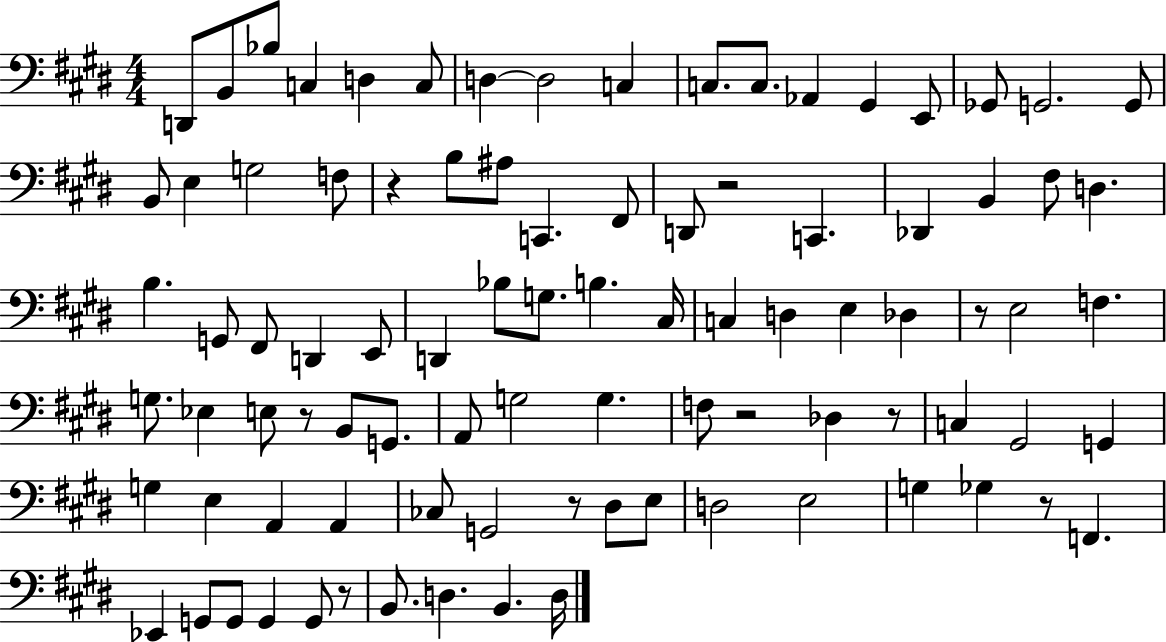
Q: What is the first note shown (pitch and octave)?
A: D2